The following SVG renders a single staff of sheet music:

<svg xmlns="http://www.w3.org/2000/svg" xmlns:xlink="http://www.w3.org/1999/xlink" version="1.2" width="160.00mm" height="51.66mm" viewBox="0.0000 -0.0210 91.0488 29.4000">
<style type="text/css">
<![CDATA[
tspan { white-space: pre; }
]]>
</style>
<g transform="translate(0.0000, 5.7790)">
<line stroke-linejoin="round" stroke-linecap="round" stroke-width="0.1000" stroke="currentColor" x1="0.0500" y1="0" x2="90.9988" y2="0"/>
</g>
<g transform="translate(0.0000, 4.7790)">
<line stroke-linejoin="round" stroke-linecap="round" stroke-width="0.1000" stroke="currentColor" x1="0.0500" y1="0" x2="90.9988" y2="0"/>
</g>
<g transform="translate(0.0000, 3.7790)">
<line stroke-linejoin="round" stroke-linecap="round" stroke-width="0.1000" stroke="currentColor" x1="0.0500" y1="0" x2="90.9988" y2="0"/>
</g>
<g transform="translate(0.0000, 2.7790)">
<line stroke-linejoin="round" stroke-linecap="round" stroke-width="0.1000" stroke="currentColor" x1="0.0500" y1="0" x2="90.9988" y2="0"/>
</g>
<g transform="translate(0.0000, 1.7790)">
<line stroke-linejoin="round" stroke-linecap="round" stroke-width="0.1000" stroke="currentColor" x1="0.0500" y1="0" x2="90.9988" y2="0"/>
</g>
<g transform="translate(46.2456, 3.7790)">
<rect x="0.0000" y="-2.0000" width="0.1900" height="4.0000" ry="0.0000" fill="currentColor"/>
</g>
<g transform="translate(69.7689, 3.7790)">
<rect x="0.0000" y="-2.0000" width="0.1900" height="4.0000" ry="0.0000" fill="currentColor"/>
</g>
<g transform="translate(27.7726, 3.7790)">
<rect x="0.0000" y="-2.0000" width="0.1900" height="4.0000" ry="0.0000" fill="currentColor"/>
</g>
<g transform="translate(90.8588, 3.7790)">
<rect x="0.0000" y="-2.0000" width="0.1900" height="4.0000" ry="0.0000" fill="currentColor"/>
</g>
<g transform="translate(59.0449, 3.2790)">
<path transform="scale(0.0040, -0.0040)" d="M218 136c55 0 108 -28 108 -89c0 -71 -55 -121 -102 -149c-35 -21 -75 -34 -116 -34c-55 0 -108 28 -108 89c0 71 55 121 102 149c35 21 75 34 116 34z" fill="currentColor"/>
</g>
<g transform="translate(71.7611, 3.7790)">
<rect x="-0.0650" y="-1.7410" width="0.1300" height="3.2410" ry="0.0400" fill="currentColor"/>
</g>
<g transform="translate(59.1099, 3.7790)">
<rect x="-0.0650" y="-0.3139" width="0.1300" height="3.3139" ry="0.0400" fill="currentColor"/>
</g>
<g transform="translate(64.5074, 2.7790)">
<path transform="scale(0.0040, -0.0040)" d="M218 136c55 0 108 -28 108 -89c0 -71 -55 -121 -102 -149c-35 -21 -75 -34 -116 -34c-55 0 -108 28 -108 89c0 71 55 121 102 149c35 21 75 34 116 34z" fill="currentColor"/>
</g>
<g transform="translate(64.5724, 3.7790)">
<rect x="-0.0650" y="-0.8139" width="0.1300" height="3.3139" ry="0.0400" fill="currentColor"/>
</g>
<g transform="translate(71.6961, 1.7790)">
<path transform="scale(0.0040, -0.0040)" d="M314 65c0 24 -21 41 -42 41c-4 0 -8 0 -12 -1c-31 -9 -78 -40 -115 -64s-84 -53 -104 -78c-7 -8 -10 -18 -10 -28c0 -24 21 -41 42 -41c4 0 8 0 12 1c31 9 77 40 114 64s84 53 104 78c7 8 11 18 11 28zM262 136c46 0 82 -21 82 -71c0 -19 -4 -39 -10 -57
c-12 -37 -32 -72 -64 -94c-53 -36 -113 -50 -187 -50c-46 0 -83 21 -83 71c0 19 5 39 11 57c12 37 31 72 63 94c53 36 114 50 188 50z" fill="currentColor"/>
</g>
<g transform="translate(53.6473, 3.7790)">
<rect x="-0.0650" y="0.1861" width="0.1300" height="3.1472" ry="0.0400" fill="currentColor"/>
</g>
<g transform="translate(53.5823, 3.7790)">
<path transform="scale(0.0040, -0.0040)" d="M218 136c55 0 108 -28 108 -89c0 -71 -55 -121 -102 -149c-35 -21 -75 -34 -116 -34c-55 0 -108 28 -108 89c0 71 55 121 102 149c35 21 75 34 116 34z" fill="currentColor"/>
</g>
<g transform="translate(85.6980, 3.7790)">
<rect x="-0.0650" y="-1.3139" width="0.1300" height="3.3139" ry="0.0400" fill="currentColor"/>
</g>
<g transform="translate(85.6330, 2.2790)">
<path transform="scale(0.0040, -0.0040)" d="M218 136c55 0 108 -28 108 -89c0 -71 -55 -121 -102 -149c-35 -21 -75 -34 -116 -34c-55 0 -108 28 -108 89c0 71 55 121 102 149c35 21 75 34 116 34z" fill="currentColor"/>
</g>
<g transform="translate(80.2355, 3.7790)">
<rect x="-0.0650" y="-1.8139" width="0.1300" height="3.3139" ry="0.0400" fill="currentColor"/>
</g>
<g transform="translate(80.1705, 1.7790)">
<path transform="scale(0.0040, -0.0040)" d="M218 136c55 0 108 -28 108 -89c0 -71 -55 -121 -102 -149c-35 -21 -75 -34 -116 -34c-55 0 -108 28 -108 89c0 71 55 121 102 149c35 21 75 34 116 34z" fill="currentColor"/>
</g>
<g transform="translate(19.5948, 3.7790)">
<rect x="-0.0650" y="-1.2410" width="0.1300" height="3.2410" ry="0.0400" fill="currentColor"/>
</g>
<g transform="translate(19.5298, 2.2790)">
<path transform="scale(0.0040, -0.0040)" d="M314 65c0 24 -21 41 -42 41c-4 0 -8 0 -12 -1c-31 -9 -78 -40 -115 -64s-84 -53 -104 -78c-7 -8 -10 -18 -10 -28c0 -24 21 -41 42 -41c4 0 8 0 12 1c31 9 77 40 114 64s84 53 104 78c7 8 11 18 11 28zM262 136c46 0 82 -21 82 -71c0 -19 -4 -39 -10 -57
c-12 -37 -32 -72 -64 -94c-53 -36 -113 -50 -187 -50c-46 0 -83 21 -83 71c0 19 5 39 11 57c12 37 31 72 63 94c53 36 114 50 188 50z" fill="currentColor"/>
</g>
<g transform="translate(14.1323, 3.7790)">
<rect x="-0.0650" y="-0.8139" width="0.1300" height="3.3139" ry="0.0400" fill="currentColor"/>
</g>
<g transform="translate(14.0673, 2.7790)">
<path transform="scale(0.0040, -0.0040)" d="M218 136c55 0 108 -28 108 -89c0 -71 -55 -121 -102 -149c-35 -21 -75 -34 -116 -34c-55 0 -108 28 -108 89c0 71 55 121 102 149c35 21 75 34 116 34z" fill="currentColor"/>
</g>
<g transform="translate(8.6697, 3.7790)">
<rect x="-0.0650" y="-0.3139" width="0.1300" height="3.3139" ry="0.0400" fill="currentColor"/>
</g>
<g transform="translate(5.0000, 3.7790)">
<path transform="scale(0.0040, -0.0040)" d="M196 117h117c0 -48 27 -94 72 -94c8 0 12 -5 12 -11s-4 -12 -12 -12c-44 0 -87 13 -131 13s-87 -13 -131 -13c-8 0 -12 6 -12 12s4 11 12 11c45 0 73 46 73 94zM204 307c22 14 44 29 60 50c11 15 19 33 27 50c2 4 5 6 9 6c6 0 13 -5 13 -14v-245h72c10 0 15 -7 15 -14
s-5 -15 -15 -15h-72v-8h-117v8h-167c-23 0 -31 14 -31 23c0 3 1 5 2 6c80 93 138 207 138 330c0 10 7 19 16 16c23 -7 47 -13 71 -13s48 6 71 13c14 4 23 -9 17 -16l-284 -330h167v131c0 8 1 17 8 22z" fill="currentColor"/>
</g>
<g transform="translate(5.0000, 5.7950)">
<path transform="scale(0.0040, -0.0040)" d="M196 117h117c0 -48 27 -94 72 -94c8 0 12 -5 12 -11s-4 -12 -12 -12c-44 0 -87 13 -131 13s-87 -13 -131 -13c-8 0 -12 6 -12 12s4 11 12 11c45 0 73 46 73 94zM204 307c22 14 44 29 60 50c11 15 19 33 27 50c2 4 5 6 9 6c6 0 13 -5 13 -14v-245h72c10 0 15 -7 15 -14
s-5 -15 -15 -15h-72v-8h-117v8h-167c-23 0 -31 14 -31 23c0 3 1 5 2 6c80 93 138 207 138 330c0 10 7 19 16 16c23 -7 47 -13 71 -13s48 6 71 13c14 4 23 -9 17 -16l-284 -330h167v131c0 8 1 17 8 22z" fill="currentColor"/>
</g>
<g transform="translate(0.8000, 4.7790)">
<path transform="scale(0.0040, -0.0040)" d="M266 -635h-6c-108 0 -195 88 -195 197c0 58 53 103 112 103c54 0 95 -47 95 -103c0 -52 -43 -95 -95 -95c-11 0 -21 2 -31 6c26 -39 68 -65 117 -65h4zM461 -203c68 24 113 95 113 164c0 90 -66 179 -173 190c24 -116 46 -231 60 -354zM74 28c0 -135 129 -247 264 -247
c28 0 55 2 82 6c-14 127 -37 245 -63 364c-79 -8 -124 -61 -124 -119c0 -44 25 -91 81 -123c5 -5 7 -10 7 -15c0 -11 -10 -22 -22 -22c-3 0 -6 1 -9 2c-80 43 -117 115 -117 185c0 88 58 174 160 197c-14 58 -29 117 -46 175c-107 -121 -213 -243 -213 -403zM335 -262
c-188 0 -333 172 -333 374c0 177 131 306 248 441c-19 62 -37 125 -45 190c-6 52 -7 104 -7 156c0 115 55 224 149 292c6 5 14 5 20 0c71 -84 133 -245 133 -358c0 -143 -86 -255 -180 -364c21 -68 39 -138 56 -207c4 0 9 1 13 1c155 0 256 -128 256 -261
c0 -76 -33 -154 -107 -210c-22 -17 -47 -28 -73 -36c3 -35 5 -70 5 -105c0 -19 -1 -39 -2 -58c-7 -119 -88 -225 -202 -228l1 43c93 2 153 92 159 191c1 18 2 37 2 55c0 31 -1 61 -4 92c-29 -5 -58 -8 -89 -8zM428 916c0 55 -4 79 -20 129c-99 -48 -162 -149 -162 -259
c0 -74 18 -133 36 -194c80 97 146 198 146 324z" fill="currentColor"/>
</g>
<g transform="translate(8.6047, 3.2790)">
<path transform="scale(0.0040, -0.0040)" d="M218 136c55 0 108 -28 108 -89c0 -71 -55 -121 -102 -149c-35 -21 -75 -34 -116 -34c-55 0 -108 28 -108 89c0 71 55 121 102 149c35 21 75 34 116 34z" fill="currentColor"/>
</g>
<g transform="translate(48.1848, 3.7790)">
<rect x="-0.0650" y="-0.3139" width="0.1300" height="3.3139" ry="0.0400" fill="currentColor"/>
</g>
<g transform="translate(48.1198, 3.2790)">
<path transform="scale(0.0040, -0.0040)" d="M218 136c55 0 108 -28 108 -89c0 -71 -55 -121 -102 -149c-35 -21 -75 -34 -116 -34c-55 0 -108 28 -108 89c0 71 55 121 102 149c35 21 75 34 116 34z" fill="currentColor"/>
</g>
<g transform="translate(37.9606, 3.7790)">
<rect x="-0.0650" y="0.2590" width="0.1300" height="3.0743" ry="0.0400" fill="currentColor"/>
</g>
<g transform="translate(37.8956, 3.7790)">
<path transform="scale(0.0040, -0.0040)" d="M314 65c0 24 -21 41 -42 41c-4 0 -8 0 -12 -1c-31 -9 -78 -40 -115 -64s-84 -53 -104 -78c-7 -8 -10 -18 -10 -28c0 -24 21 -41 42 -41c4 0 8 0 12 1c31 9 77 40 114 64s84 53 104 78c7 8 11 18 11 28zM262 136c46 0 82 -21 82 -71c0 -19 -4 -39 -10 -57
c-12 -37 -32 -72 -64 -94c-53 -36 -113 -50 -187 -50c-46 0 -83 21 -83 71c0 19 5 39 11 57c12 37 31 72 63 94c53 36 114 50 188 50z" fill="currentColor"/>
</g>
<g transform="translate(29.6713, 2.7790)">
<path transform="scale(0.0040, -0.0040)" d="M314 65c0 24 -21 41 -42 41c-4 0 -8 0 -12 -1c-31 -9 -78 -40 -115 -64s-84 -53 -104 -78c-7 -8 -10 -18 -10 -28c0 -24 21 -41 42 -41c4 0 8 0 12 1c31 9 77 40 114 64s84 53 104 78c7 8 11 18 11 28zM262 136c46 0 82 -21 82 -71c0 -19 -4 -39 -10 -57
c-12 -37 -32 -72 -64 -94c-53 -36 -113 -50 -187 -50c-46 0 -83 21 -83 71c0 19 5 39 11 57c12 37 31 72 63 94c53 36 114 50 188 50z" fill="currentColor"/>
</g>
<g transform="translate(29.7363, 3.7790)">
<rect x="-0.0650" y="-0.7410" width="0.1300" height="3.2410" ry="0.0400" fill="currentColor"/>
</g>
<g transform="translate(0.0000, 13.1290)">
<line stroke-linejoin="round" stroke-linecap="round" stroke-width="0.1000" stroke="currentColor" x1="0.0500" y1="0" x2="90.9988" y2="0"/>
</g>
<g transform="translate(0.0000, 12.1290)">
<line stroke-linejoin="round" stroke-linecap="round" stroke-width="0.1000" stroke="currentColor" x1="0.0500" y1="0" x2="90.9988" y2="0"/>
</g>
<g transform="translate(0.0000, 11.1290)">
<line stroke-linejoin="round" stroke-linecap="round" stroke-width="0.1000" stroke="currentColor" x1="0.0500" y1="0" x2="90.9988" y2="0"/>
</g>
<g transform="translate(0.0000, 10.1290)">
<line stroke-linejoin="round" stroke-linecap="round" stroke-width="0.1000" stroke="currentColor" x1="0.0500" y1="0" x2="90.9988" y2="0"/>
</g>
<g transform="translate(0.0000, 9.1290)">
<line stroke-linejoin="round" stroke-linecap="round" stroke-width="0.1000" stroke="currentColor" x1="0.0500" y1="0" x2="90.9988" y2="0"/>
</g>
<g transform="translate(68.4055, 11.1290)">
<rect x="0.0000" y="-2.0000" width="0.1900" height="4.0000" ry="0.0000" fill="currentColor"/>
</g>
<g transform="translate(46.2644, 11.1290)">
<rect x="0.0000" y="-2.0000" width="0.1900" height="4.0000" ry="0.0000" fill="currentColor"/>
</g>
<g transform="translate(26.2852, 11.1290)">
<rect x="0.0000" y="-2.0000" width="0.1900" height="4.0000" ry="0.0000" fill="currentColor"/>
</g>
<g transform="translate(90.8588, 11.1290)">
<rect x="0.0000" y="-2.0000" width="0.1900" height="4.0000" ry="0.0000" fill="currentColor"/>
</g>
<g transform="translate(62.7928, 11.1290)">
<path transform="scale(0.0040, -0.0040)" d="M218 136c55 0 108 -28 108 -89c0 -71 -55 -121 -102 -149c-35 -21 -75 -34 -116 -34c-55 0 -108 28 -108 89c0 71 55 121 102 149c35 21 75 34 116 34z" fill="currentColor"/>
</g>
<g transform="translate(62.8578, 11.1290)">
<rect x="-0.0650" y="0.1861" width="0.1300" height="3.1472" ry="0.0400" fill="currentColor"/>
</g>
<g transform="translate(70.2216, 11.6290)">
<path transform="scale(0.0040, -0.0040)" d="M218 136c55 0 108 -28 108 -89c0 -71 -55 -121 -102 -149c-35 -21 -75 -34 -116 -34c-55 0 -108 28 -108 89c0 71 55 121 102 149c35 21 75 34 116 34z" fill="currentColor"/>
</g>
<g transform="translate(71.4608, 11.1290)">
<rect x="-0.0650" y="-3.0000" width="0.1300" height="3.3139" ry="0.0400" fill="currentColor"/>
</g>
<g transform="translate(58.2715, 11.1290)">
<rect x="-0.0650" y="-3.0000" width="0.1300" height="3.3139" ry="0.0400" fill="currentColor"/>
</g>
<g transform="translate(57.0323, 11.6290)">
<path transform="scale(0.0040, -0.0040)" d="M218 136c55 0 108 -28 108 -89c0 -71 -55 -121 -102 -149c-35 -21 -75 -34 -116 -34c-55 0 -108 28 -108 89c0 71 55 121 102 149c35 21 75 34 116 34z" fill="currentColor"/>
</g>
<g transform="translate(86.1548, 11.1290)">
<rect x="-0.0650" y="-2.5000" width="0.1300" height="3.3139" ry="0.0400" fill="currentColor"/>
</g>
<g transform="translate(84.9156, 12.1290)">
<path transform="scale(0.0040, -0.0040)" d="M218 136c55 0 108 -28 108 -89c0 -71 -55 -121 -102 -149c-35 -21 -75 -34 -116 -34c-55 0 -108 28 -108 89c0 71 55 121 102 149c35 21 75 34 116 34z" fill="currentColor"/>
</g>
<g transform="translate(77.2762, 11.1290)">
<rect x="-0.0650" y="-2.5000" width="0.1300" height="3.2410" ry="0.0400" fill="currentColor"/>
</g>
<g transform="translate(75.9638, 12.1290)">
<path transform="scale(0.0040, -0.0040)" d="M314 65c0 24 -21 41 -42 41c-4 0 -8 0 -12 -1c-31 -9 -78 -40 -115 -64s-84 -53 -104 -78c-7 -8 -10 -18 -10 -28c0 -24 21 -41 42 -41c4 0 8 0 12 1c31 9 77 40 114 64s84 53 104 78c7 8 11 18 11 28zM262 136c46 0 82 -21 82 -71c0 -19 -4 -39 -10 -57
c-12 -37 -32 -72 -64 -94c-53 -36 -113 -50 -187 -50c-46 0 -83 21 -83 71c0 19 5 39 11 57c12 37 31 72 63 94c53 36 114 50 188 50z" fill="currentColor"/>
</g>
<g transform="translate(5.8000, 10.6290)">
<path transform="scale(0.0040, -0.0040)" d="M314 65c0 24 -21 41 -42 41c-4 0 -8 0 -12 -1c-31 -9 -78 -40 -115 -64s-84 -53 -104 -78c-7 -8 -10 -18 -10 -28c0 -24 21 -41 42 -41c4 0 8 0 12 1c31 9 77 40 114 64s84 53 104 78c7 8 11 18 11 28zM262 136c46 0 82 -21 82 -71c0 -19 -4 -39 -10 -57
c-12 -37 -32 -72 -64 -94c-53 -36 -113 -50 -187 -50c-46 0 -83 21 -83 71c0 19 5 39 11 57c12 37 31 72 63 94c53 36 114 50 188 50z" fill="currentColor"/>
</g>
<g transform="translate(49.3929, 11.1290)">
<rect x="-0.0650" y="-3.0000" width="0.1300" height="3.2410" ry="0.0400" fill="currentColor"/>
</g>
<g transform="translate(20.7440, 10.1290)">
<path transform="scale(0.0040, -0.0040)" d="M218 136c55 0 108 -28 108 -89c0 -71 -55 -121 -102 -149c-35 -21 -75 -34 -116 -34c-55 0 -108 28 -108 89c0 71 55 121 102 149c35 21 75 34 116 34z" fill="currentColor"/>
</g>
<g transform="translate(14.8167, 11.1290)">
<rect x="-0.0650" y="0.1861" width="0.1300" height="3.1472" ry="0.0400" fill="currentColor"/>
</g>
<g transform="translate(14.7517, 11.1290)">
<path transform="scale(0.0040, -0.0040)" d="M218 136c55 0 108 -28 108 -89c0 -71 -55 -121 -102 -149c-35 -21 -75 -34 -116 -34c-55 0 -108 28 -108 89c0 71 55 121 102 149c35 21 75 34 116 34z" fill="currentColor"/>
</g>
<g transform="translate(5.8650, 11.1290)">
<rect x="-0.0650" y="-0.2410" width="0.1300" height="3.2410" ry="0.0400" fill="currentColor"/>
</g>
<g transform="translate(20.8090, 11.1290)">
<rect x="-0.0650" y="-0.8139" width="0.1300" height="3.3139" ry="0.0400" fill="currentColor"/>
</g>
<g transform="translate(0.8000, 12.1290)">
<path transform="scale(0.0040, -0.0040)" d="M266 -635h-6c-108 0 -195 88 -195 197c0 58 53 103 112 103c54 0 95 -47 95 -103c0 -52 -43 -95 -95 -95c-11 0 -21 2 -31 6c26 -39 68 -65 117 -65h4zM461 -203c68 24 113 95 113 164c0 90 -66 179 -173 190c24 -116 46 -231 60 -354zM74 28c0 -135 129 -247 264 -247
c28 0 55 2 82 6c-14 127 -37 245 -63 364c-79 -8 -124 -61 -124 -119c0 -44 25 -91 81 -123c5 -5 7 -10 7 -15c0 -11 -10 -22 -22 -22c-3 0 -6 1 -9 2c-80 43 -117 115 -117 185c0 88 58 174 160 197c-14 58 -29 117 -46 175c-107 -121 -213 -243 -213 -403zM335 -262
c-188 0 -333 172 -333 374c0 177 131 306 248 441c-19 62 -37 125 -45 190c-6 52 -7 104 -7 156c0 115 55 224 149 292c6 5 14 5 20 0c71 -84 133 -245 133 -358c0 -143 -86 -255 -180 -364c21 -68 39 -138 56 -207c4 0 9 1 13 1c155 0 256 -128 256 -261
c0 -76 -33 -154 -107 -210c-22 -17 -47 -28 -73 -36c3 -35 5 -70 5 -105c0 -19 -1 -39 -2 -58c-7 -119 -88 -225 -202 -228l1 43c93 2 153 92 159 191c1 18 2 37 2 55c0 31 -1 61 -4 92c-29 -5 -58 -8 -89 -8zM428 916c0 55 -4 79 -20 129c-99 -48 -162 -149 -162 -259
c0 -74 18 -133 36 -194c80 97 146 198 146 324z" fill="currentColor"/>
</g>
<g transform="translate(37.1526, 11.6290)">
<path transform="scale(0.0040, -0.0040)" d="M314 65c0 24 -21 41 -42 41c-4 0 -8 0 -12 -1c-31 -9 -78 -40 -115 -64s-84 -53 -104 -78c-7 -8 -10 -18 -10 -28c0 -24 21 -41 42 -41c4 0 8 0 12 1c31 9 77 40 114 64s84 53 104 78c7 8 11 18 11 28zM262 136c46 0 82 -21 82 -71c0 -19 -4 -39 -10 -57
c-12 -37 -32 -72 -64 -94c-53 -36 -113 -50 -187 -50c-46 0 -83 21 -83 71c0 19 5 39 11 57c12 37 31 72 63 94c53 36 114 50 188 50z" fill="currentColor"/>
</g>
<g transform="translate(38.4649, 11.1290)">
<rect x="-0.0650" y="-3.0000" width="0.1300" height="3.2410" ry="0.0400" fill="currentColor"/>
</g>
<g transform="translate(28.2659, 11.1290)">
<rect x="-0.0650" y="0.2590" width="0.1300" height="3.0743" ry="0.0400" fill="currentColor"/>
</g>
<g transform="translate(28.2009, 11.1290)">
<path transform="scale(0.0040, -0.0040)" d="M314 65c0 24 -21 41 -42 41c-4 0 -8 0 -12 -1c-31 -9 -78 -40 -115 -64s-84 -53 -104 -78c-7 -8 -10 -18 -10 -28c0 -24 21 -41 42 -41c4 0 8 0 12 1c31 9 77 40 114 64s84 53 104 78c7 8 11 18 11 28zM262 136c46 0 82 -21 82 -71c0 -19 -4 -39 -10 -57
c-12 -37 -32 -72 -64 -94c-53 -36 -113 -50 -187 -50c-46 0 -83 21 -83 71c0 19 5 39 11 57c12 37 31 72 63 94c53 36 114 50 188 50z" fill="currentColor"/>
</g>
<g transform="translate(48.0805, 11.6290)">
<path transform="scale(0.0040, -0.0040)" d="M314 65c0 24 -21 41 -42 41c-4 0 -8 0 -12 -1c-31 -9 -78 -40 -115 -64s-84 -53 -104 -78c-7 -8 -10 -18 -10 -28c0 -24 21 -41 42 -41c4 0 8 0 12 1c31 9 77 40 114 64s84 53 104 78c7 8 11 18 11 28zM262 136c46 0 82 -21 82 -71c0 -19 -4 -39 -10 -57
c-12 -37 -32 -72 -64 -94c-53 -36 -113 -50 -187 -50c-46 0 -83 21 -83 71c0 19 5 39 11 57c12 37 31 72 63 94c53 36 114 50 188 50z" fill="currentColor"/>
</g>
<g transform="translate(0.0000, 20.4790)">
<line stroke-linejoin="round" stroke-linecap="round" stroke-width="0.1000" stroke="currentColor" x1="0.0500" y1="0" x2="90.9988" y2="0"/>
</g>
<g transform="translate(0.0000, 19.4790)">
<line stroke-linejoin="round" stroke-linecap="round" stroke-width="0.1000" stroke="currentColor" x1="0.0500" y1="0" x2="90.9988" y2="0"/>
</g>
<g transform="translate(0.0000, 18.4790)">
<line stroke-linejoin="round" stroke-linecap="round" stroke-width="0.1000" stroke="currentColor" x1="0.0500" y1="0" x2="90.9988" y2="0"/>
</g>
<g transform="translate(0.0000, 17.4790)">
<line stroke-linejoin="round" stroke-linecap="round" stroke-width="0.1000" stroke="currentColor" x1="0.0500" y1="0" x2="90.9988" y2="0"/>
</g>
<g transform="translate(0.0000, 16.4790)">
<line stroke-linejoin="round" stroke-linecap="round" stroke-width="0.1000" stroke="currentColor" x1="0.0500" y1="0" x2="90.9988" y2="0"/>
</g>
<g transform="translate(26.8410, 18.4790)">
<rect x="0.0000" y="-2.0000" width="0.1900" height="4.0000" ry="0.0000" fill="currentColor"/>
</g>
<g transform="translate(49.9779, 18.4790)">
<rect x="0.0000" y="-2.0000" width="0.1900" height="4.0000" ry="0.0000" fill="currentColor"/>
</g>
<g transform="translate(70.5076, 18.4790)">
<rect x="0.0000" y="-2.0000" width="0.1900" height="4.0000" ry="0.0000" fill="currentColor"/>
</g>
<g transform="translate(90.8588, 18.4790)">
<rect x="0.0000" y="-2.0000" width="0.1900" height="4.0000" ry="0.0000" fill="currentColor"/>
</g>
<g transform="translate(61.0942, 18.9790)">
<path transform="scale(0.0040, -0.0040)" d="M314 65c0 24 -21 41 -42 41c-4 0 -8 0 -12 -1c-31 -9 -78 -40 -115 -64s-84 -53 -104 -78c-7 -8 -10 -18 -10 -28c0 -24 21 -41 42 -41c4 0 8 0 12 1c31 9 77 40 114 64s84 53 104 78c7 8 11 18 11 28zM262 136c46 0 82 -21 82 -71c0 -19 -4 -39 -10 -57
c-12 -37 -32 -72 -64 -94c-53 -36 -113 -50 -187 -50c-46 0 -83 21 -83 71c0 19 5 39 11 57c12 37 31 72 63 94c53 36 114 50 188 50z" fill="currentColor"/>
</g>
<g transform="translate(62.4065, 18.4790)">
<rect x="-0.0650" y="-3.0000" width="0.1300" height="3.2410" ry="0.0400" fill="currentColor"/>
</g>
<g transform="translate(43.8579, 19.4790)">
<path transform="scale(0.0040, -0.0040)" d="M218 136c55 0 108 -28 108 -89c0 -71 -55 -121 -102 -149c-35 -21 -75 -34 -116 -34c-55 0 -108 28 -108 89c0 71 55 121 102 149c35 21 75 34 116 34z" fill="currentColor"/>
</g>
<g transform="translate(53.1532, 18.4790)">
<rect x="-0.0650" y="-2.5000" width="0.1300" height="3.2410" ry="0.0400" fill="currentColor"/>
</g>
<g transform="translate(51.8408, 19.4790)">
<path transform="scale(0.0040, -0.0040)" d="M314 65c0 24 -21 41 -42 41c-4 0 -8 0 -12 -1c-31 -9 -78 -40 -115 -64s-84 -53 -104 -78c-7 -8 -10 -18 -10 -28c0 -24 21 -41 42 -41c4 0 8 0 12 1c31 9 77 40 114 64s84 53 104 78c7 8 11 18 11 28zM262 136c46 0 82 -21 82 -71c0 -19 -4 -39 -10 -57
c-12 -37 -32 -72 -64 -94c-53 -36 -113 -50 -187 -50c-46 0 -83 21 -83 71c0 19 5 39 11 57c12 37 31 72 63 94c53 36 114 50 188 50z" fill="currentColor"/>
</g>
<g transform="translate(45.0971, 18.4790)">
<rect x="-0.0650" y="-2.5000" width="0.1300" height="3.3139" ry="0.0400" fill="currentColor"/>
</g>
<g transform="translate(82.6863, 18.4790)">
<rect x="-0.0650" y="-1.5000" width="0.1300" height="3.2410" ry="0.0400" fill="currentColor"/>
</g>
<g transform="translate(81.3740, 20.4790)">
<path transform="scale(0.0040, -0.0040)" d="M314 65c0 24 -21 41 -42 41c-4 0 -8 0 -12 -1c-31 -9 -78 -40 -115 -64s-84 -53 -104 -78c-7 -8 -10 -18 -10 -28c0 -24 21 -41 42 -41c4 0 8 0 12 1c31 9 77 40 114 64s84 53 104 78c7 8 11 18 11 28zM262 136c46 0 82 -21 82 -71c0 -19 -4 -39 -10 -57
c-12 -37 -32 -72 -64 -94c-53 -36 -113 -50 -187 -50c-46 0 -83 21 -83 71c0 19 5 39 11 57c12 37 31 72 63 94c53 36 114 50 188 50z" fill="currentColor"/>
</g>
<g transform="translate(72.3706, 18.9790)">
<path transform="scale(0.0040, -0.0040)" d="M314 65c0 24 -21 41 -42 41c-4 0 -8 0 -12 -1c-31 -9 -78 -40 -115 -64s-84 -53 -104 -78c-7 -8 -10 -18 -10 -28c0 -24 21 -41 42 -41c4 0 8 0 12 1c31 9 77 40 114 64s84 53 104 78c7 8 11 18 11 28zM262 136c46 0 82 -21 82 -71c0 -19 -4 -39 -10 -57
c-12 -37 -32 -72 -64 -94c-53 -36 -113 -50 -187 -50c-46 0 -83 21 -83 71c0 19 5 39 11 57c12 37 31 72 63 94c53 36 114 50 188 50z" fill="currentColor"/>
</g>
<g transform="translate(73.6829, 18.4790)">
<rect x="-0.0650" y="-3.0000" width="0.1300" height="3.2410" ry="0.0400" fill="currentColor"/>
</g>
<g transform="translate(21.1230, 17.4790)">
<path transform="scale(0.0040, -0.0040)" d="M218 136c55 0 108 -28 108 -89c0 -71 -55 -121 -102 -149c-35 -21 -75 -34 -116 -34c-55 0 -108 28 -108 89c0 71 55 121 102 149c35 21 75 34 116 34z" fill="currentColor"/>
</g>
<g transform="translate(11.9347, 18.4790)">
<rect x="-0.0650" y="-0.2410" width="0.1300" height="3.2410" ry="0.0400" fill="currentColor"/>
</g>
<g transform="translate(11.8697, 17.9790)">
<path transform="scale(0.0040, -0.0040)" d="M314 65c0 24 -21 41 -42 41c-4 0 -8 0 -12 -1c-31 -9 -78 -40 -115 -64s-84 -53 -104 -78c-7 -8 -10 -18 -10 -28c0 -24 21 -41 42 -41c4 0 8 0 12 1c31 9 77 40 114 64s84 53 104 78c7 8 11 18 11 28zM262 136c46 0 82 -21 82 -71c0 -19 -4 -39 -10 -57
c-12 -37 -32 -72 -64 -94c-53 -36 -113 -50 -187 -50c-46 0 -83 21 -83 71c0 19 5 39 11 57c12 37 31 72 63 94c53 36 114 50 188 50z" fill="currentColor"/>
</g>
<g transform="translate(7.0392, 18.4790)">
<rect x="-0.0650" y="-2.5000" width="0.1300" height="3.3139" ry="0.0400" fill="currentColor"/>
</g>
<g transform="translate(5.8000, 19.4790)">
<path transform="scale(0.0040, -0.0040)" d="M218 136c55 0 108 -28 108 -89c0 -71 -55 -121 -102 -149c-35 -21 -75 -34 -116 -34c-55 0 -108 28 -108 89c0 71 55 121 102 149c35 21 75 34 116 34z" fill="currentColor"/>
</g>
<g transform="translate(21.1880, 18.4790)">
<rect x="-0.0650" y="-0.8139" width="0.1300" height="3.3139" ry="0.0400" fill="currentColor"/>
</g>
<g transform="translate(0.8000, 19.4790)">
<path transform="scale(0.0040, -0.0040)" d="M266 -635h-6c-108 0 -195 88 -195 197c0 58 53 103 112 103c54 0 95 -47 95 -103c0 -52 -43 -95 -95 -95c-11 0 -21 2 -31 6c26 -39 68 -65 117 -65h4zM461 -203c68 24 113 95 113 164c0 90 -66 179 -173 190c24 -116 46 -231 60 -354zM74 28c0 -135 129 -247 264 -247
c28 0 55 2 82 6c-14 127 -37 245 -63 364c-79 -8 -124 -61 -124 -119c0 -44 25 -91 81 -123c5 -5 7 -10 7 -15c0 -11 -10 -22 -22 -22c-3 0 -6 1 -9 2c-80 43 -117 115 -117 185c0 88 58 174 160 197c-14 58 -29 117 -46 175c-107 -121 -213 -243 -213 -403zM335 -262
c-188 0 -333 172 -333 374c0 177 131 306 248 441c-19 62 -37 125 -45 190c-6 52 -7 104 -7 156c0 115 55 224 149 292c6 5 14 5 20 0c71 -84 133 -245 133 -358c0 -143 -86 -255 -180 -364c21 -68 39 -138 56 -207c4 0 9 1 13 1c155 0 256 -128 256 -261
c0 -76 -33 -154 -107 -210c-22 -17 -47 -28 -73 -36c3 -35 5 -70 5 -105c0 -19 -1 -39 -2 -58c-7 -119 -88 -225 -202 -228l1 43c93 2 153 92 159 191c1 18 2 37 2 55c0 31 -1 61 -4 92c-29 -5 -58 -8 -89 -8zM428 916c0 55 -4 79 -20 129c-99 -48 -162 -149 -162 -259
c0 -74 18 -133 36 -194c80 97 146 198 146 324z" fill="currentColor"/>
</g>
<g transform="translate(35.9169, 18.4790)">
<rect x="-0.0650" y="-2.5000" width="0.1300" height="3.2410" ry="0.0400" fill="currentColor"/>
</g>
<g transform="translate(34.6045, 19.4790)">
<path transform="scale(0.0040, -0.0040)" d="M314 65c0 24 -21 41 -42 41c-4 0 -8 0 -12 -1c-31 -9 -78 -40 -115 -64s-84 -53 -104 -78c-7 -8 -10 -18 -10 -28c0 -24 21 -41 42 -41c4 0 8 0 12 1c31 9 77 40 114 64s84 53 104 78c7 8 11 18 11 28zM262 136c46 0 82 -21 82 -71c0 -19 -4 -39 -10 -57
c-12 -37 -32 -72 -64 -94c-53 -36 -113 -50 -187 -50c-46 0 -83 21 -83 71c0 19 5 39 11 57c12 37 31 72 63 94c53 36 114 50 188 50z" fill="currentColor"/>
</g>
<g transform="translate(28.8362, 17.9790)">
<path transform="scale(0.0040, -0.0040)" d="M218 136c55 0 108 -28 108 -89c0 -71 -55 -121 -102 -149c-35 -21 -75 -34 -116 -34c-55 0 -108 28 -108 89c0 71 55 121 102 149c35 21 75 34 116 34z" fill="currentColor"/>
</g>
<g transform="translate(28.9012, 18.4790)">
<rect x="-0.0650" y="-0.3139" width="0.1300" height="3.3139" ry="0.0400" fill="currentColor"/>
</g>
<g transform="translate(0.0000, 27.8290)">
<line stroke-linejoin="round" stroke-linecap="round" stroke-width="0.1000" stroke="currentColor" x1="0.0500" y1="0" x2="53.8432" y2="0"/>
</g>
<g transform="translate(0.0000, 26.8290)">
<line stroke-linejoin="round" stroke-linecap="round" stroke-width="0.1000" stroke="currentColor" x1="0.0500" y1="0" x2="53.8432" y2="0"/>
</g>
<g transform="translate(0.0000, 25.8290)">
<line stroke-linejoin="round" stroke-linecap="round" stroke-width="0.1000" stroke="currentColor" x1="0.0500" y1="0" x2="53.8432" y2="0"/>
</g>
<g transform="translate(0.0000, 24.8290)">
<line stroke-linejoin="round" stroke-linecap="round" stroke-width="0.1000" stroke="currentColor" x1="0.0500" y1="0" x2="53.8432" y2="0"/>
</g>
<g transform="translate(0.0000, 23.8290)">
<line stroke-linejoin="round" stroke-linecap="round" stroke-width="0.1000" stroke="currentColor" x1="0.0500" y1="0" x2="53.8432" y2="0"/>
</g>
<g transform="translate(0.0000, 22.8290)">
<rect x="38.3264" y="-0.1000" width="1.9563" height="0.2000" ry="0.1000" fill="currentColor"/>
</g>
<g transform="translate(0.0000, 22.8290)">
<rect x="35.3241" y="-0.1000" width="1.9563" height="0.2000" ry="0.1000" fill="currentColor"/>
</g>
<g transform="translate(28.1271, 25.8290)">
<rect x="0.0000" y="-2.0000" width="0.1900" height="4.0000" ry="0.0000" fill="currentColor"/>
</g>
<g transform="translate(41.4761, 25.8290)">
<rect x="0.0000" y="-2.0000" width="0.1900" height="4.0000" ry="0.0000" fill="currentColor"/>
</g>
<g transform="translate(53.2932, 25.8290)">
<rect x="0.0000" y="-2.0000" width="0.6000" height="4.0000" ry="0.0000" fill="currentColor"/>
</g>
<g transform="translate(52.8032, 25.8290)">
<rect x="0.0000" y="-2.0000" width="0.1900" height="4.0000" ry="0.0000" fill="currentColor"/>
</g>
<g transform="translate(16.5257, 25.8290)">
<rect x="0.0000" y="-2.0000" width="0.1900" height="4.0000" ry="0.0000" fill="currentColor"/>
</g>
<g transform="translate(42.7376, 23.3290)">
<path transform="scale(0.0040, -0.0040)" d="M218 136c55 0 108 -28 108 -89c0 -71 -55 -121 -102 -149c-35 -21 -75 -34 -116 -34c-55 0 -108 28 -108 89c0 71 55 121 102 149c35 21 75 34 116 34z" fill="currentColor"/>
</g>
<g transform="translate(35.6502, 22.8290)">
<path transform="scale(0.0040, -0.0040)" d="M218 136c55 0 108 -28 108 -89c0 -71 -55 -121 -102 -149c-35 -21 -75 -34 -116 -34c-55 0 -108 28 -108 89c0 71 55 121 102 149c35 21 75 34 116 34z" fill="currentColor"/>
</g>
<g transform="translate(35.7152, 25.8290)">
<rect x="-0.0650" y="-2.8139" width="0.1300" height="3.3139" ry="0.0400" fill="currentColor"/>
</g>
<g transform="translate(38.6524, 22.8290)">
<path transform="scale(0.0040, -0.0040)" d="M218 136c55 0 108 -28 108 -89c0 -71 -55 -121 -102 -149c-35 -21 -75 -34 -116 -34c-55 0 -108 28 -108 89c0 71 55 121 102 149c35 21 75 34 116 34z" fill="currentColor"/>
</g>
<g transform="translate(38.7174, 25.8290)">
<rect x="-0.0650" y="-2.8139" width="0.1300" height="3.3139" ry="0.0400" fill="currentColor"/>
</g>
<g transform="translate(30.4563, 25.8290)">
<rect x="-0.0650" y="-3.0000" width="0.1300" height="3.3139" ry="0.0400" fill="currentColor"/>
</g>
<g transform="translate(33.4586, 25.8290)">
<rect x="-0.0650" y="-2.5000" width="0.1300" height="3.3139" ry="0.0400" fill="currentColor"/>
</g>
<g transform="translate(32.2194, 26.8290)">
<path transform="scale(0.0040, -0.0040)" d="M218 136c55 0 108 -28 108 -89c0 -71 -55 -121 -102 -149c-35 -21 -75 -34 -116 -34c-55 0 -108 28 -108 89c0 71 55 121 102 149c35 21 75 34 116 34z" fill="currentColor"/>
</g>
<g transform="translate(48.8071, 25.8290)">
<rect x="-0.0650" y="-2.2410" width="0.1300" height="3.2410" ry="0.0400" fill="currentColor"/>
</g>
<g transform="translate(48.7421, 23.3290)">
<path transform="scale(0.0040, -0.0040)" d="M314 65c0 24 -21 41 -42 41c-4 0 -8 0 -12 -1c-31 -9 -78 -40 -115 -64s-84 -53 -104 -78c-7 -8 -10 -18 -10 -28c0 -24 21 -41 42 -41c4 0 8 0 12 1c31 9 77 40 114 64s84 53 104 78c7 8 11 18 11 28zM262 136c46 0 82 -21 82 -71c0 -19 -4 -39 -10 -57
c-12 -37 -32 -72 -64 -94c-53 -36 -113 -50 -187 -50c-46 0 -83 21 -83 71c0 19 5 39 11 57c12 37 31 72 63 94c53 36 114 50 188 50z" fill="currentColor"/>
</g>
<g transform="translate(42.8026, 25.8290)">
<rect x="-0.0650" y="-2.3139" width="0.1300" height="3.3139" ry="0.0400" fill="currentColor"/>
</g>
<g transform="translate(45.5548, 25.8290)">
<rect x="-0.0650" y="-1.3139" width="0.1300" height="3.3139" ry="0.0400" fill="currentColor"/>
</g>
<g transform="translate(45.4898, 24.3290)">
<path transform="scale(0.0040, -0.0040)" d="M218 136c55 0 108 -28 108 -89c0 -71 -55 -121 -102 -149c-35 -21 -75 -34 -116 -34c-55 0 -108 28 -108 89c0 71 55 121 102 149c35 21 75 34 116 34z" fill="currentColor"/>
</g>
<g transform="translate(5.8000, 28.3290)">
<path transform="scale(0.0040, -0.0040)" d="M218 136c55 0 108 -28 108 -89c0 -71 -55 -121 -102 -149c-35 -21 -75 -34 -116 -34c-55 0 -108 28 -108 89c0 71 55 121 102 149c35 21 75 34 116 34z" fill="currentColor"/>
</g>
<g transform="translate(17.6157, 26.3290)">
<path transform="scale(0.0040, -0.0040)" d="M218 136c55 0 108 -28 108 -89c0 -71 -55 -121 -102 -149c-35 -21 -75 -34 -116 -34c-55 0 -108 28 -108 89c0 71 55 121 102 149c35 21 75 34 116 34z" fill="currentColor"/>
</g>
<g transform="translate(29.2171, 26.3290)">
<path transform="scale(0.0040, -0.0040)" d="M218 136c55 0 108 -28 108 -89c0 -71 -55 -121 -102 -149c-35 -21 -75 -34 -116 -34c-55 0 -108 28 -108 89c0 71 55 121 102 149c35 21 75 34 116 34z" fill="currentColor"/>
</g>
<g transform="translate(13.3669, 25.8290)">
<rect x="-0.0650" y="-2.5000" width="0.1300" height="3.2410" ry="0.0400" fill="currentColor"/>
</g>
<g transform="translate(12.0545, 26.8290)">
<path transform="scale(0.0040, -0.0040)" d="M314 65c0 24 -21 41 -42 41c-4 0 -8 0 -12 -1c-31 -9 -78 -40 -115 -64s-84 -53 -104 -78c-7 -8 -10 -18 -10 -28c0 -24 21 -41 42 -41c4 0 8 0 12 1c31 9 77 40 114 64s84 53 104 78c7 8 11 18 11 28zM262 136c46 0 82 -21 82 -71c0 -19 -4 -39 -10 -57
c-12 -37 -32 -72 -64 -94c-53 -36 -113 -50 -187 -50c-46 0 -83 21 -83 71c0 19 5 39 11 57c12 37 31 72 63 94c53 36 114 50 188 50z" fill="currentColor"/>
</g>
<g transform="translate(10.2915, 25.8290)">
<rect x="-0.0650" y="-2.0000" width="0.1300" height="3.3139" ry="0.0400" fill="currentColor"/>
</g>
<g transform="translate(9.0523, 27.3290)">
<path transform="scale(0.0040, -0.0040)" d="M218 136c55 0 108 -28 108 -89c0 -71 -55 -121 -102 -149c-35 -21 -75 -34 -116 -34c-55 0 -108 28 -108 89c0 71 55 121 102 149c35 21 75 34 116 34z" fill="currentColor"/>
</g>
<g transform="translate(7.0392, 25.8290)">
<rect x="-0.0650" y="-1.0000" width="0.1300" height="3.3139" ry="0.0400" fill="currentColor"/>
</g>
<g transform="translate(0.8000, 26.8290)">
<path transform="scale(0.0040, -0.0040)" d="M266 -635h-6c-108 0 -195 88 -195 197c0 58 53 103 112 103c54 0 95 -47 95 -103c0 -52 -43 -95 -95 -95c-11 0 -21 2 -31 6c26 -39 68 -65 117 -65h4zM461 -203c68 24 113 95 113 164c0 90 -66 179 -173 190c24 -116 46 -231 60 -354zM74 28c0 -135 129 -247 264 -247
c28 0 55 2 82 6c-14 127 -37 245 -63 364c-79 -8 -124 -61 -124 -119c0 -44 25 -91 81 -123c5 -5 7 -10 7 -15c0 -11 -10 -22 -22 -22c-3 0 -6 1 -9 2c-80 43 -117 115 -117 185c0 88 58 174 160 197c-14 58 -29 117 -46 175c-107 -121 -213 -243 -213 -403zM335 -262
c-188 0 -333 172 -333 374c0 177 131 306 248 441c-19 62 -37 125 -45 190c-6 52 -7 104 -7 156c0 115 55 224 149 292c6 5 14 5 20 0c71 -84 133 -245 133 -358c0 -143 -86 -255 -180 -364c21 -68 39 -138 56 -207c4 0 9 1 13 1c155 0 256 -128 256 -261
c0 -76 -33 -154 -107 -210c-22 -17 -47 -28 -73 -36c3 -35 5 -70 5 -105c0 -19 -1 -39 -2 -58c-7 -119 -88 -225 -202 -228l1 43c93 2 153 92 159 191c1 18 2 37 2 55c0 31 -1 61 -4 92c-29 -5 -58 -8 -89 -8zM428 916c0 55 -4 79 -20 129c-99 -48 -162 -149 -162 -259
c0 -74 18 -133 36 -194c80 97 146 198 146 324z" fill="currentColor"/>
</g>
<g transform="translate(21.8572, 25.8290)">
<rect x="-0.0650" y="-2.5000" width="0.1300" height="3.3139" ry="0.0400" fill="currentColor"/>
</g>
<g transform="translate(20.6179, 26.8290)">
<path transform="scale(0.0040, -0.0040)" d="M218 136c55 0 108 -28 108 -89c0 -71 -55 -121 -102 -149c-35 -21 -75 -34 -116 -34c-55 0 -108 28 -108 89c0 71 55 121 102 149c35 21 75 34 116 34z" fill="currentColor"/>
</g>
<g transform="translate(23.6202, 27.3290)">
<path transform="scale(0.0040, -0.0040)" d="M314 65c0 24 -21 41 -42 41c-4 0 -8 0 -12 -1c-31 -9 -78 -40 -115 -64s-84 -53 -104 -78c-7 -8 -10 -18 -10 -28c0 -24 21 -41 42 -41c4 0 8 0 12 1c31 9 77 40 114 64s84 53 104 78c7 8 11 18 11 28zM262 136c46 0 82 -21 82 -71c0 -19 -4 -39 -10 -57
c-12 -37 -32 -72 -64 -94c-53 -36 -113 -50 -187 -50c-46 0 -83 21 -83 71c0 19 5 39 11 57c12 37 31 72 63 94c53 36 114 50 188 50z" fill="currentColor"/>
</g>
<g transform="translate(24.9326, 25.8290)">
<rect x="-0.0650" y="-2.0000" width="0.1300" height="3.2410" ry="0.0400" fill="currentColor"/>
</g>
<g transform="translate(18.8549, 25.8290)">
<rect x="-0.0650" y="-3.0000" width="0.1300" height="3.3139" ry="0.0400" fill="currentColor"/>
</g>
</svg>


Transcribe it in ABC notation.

X:1
T:
M:4/4
L:1/8
K:C
c2 d2 e4 | d4 B4 | c2 B2 c2 d2 | f4 f2 e2 |
c4 B2 d2 | B4 A4 | A4 A2 B2 | A2 G4 G2 |
G2 c4 d2 | c2 G4 G2 | G4 A4 | A4 E4 |
D2 F2 G4 | A2 G2 F4 | A2 G2 a2 a2 | g2 e2 g4 |]